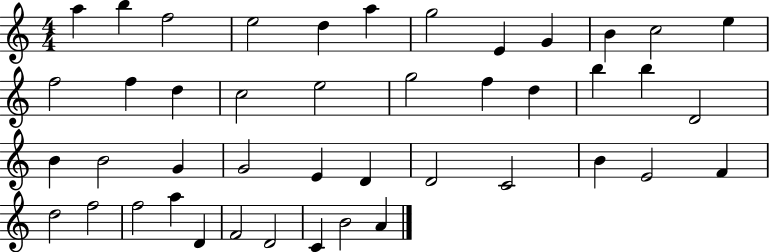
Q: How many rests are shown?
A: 0